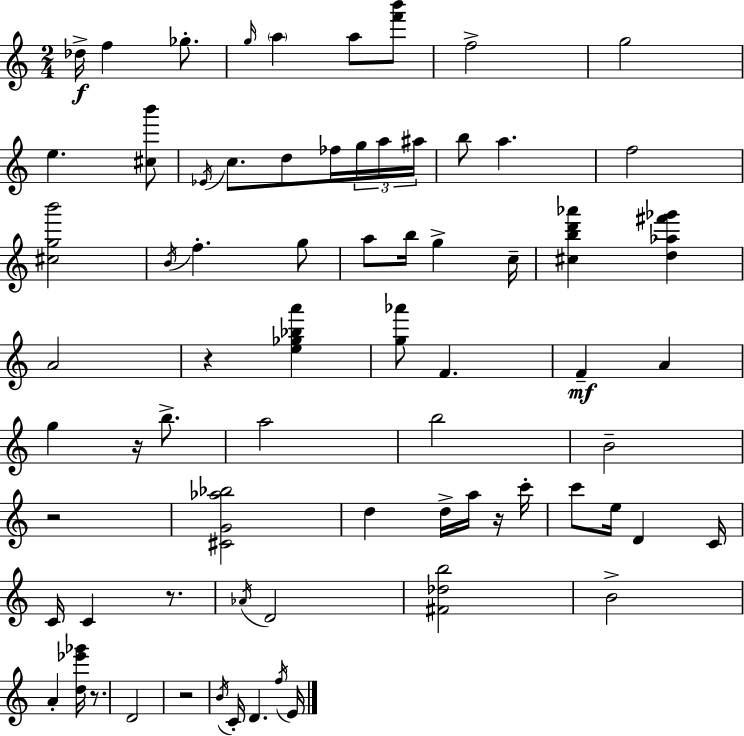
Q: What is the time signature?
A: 2/4